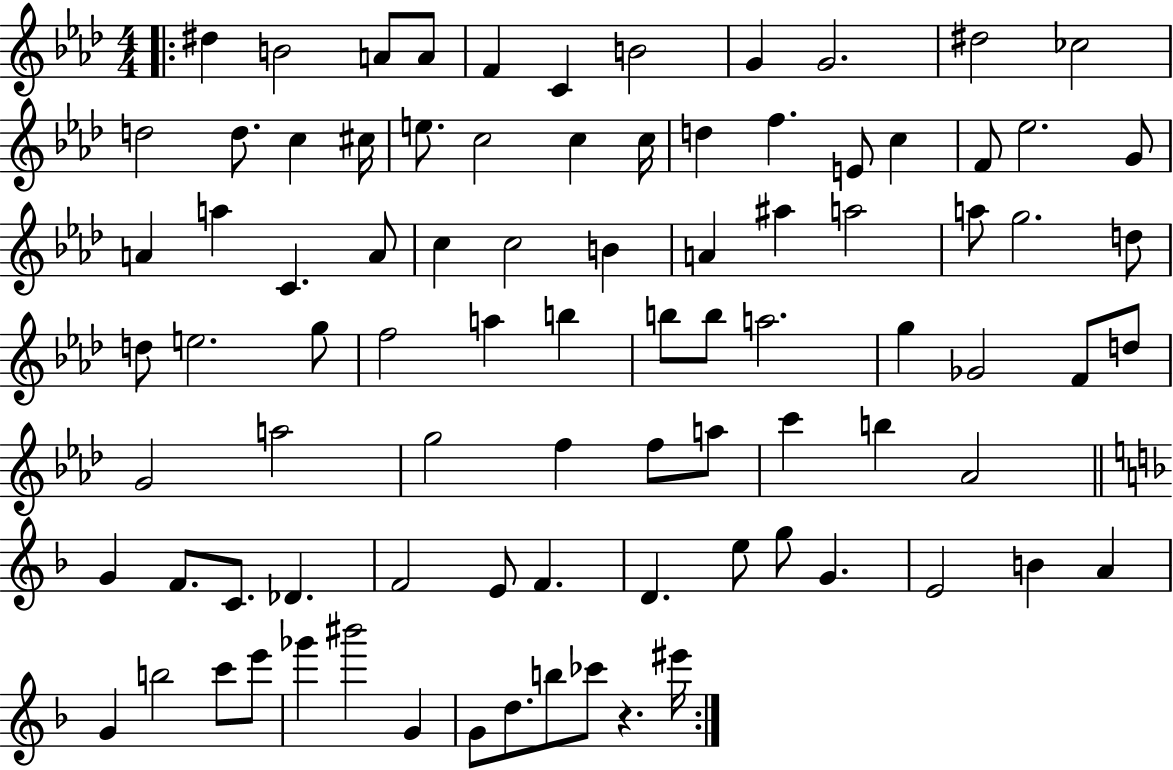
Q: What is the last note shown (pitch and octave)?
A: E#6